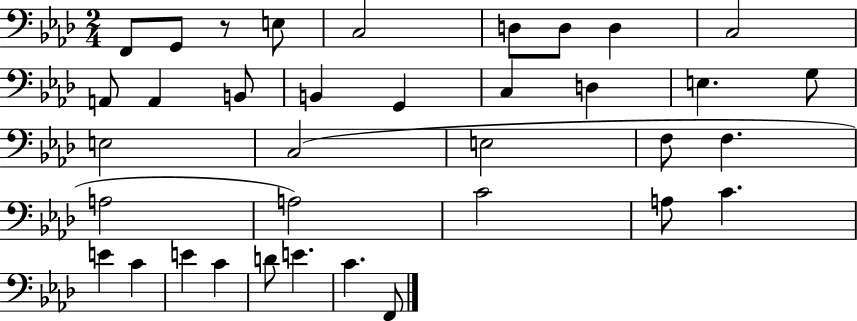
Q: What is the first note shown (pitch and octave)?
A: F2